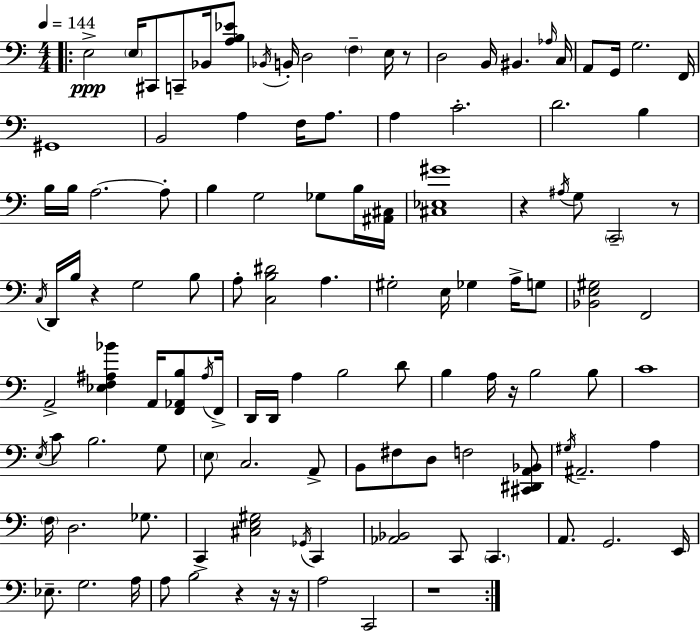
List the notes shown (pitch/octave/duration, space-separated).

E3/h E3/s C#2/e C2/e Bb2/s [A3,B3,Eb4]/e {Bb2/s} B2/s D3/h F3/q E3/s R/e D3/h B2/s B#2/q. {Ab3/s} C3/s A2/e G2/s G3/h. F2/s G#2/w B2/h A3/q F3/s A3/e. A3/q C4/h. D4/h. B3/q B3/s B3/s A3/h. A3/e B3/q G3/h Gb3/e B3/s [A#2,C#3]/s [C#3,Eb3,G#4]/w R/q {A#3/s} G3/e C2/h R/e {C3/s} D2/s B3/s R/q G3/h B3/e A3/e [C3,B3,D#4]/h A3/q. G#3/h E3/s Gb3/q A3/s G3/e [Bb2,E3,G#3]/h F2/h A2/h [Eb3,F3,A#3,Bb4]/q A2/s [F2,Ab2,B3]/e {A#3/s} F2/s D2/s D2/s A3/q B3/h D4/e B3/q A3/s R/s B3/h B3/e C4/w {E3/s} C4/e B3/h. G3/e E3/e C3/h. A2/e B2/e F#3/e D3/e F3/h [C#2,D#2,A2,Bb2]/e {G#3/s} A#2/h. A3/q F3/s D3/h. Gb3/e. C2/q [C#3,E3,G#3]/h {Gb2/s} C2/q [Ab2,Bb2]/h C2/e C2/q. A2/e. G2/h. E2/s Eb3/e. G3/h. A3/s A3/e B3/h R/q R/s R/s A3/h C2/h R/w